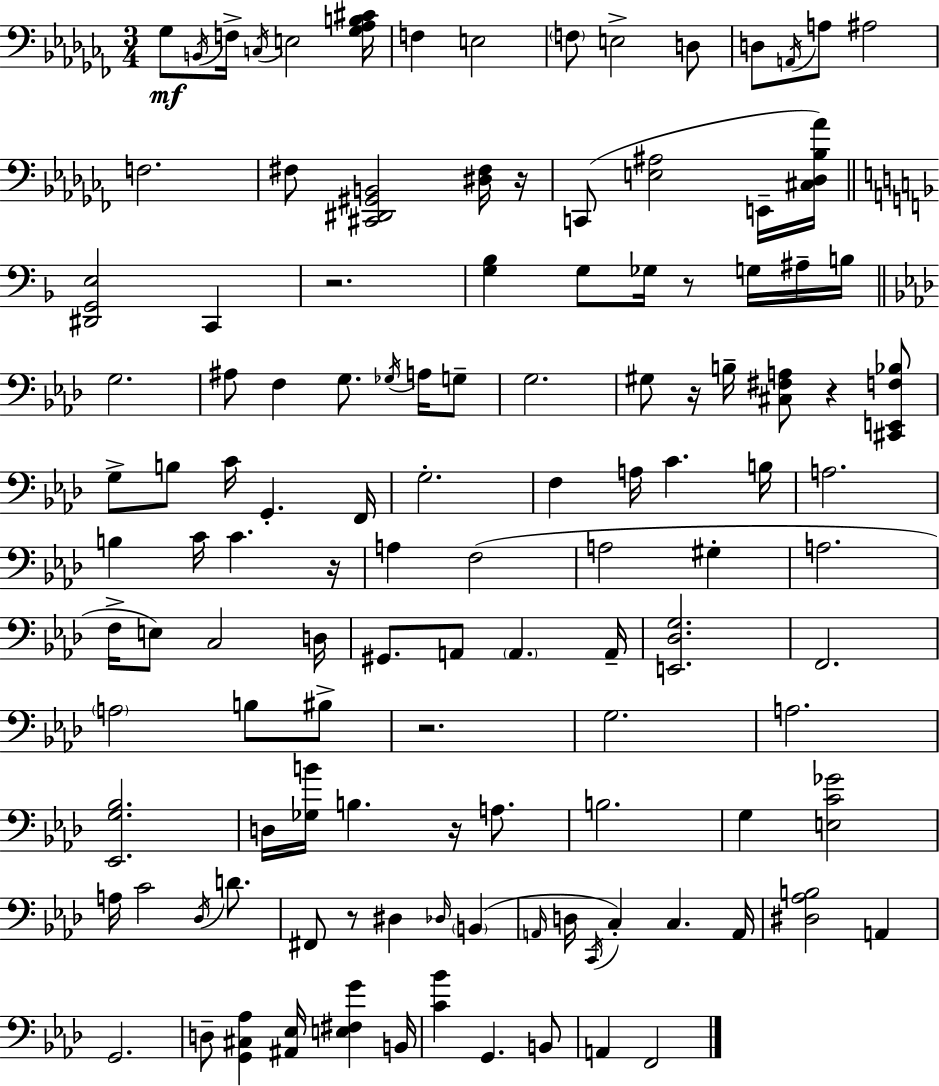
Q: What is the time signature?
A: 3/4